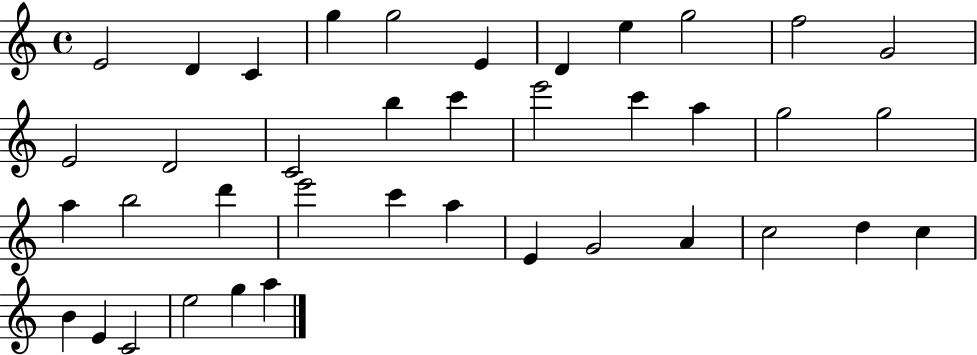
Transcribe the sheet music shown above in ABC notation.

X:1
T:
M:C
L:1/8
K:C
E4 D2 C2 | g2 g4 E2 | D2 e2 g4 | f4 G4 |
E4 D4 | C4 b2 c'2 | e'4 c'2 a2 | g4 g4 |
a2 b4 d'2 | e'4 c'2 a2 | E2 G4 A2 | c4 d2 c2 |
B2 E2 C4 | e4 g2 a2 |]